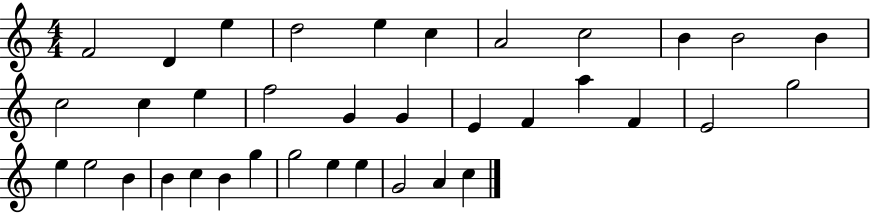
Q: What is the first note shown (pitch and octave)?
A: F4